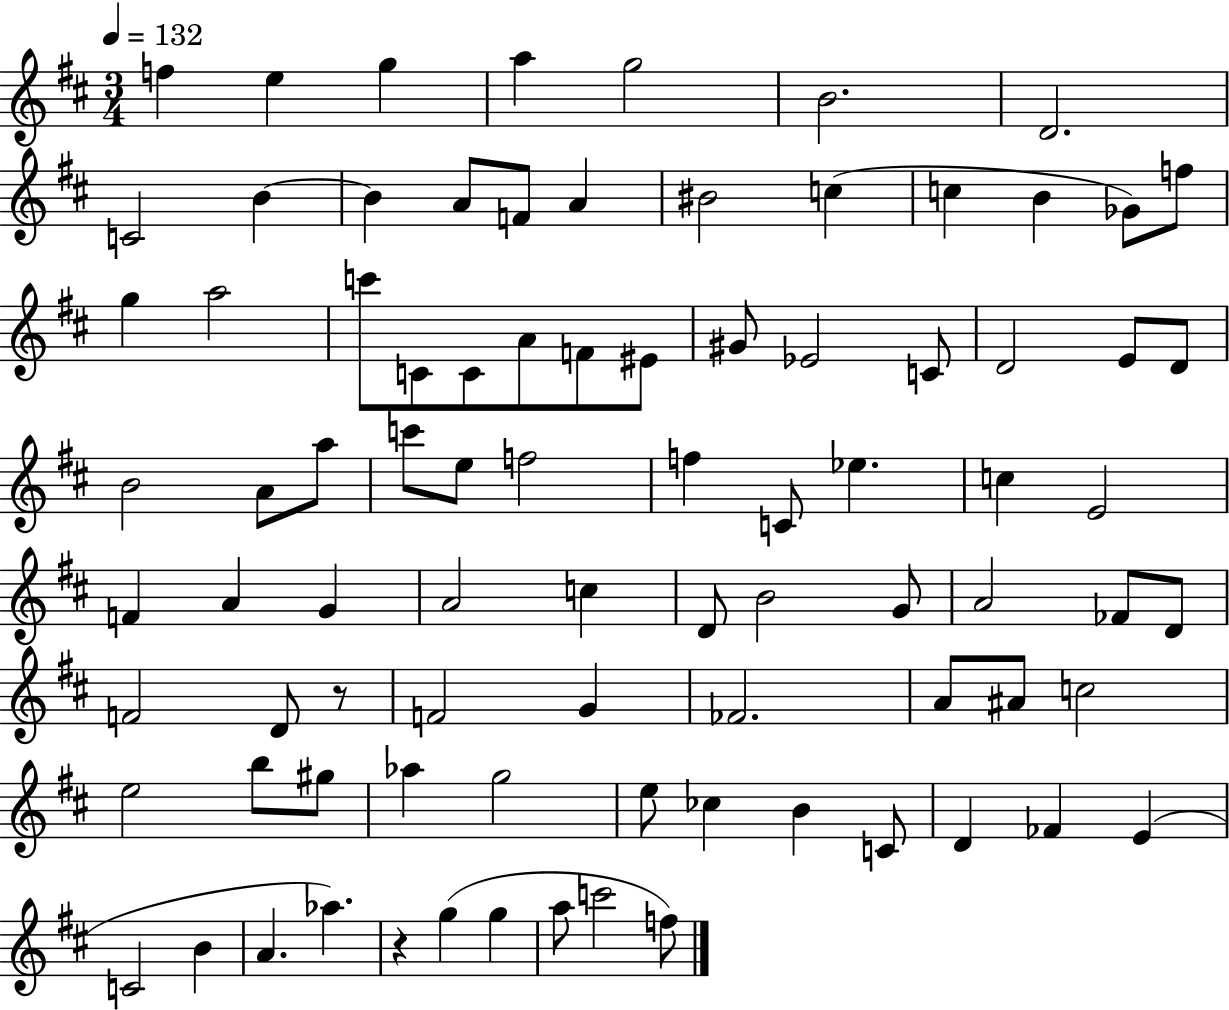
F5/q E5/q G5/q A5/q G5/h B4/h. D4/h. C4/h B4/q B4/q A4/e F4/e A4/q B#4/h C5/q C5/q B4/q Gb4/e F5/e G5/q A5/h C6/e C4/e C4/e A4/e F4/e E#4/e G#4/e Eb4/h C4/e D4/h E4/e D4/e B4/h A4/e A5/e C6/e E5/e F5/h F5/q C4/e Eb5/q. C5/q E4/h F4/q A4/q G4/q A4/h C5/q D4/e B4/h G4/e A4/h Fb4/e D4/e F4/h D4/e R/e F4/h G4/q Fb4/h. A4/e A#4/e C5/h E5/h B5/e G#5/e Ab5/q G5/h E5/e Cb5/q B4/q C4/e D4/q Fb4/q E4/q C4/h B4/q A4/q. Ab5/q. R/q G5/q G5/q A5/e C6/h F5/e